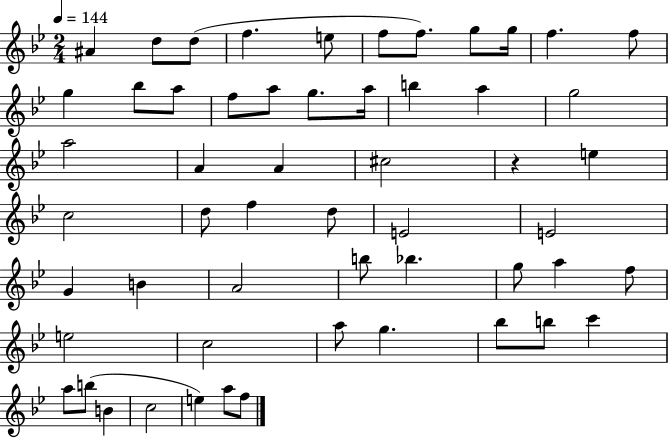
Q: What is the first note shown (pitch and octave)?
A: A#4